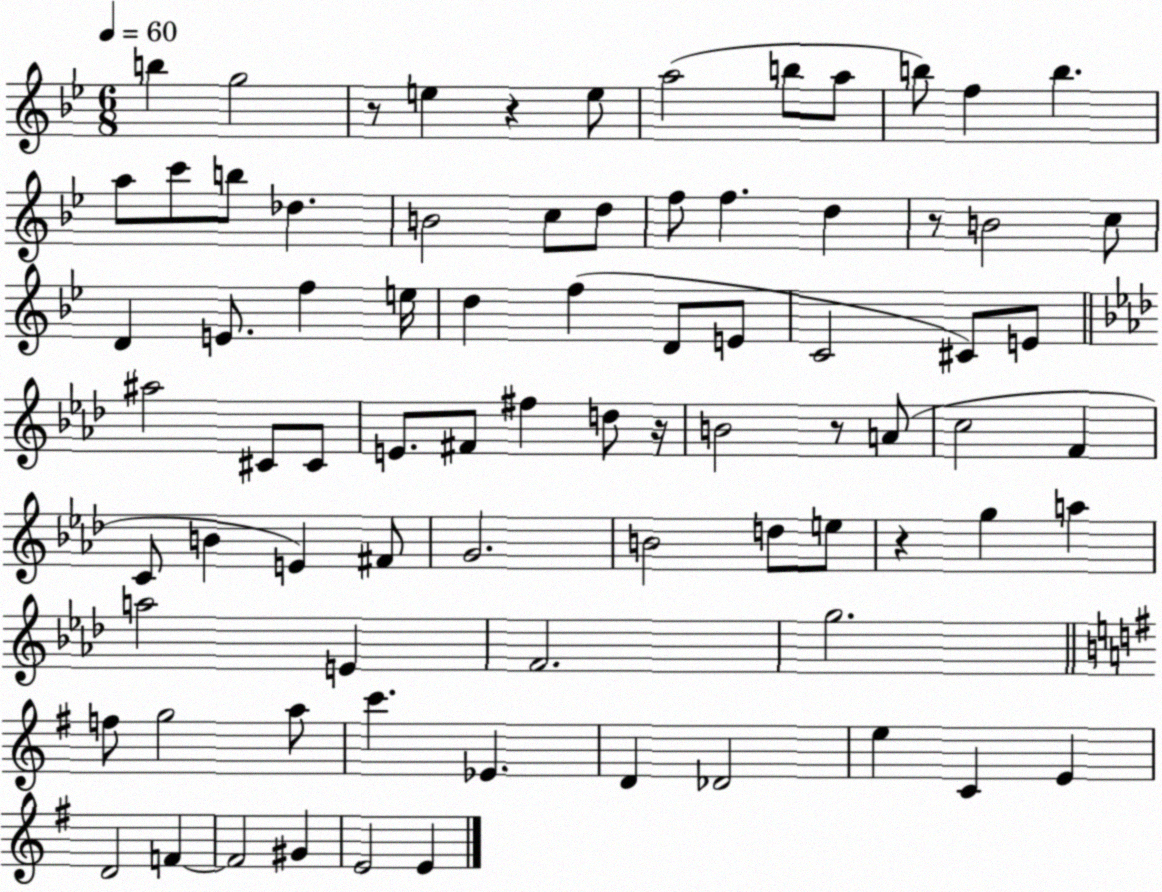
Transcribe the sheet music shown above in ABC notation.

X:1
T:
M:6/8
L:1/8
Q:1/4=60
K:Bb
=b2 g4 | z =e2 z2 =e | (a4 =b a | =b) f2 =b3 |
a c' =b _d3 | =B4 c d | f f3 d2 | z =B4 c |
D2 =E3/2 f2 =e/2 | d2 (f2 D =E | C4 ^C) =E ||
K:Ab
^a4 ^C ^C | =E3/2 ^F ^f2 =d z/2 | =B4 z (=A | c4 F2 |
C =B2 =E2) ^F | G6 | =B4 =d =e | z2 g2 =a2 |
=a4 =E2 | F6 | g6 ||
K:G
=f g4 a | c'3 _E3 | D2 _D4 | e2 C2 E2 |
D4 =F2- | =F4 ^G2 | E4 E2 |]